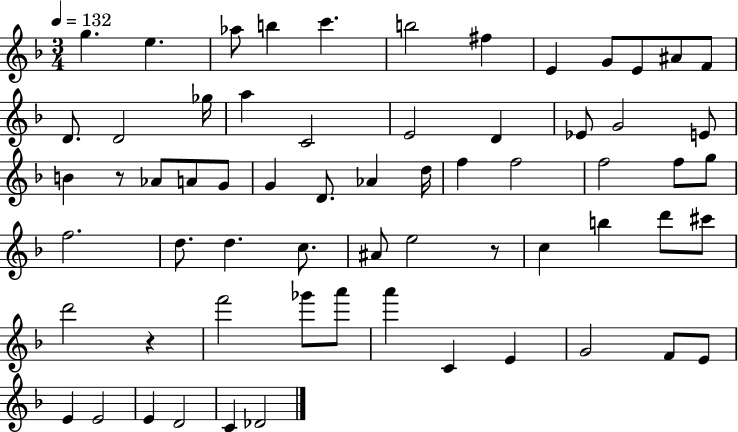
G5/q. E5/q. Ab5/e B5/q C6/q. B5/h F#5/q E4/q G4/e E4/e A#4/e F4/e D4/e. D4/h Gb5/s A5/q C4/h E4/h D4/q Eb4/e G4/h E4/e B4/q R/e Ab4/e A4/e G4/e G4/q D4/e. Ab4/q D5/s F5/q F5/h F5/h F5/e G5/e F5/h. D5/e. D5/q. C5/e. A#4/e E5/h R/e C5/q B5/q D6/e C#6/e D6/h R/q F6/h Gb6/e A6/e A6/q C4/q E4/q G4/h F4/e E4/e E4/q E4/h E4/q D4/h C4/q Db4/h